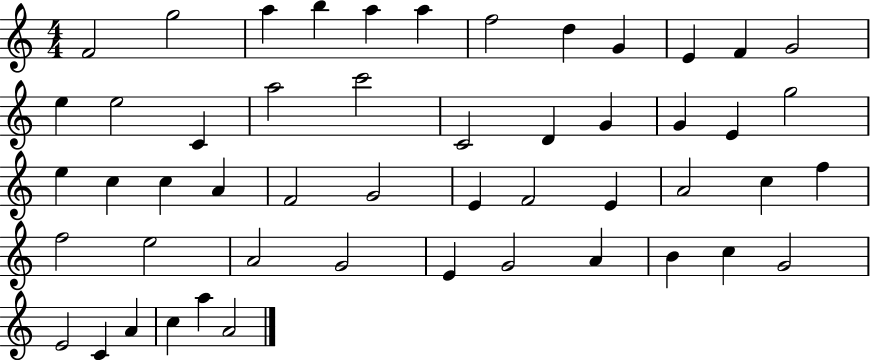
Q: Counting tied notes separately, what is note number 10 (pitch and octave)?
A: E4